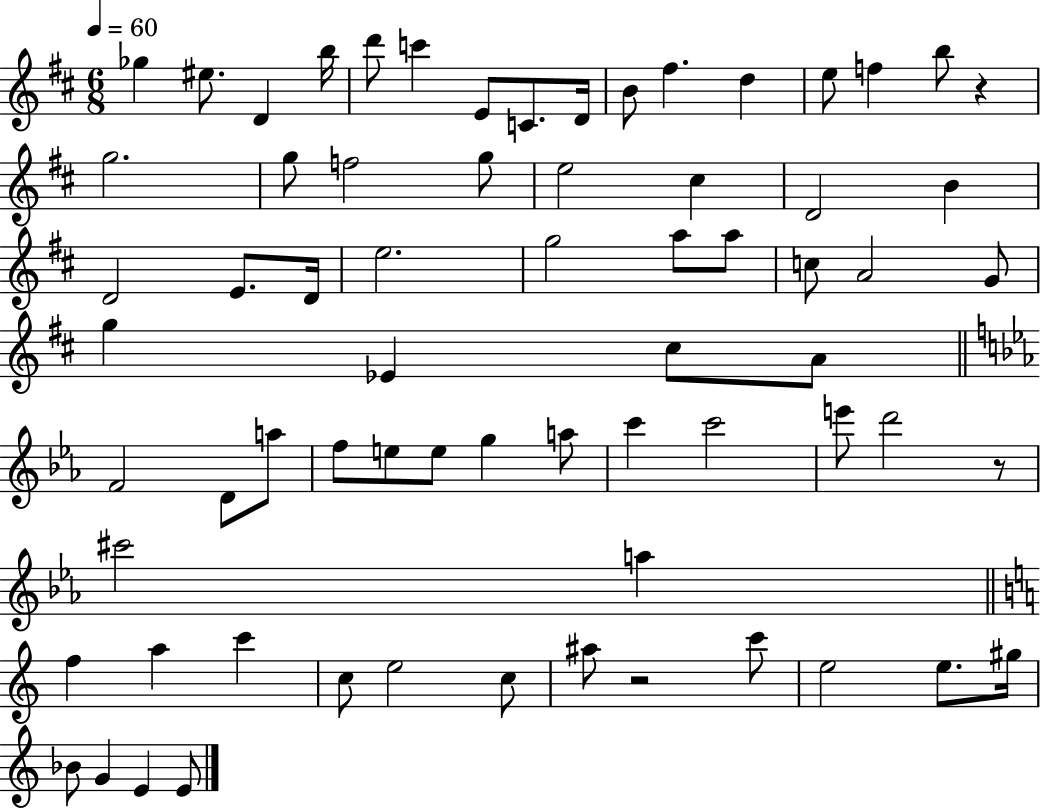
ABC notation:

X:1
T:
M:6/8
L:1/8
Q:1/4=60
K:D
_g2 ^e3/2 D2 b/2 | d' =c'2 E =C3/2 D/2 | B f3 d2 | e =f2 b z2 |
g6 | g =f4 g | e4 c2 | D4 B2 |
D4 E3/2 D/2 | e6 | g4 a a | =c A4 G |
g2 _E2 c A ||
K:Cm
F4 D =a | f =e =e g2 =a | c'2 c'4 | =e' d'4 z |
^c'4 =a2 ||
K:Am
f2 a2 c'2 | c e4 c | ^a z4 c' | e4 e3/2 ^g/2 |
_B G2 E2 E |]